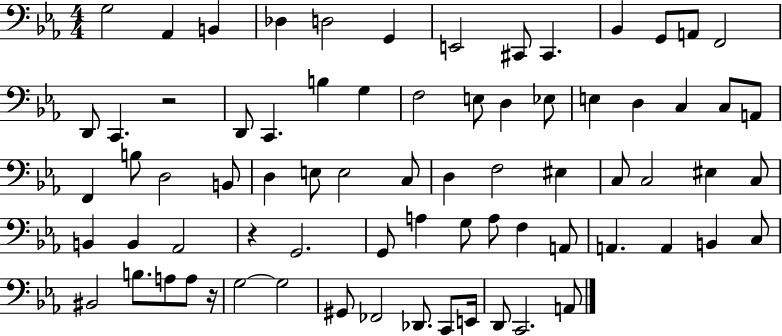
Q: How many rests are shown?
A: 3